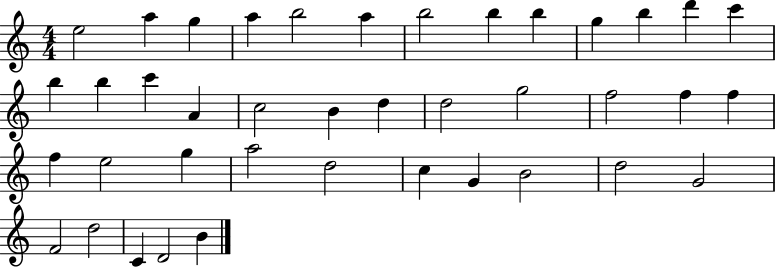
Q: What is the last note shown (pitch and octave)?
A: B4